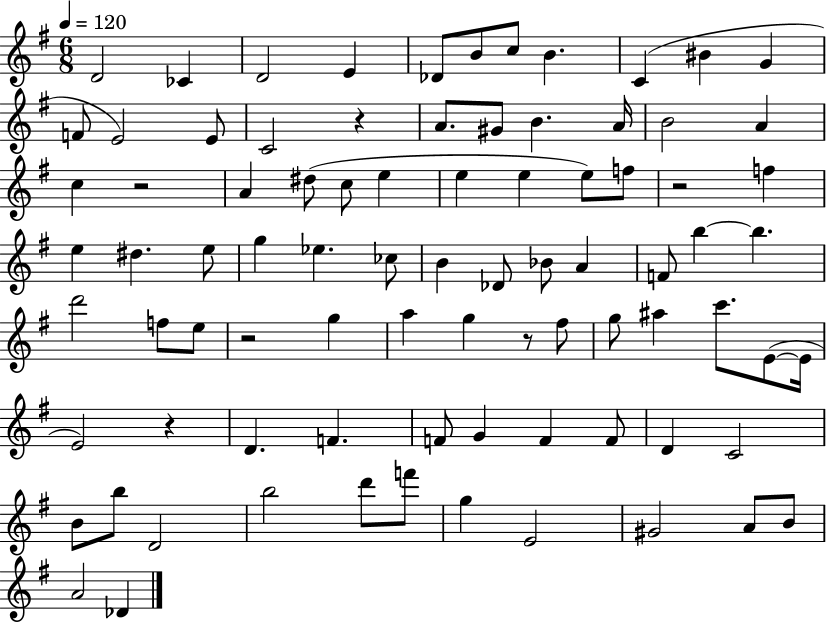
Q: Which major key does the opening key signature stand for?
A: G major